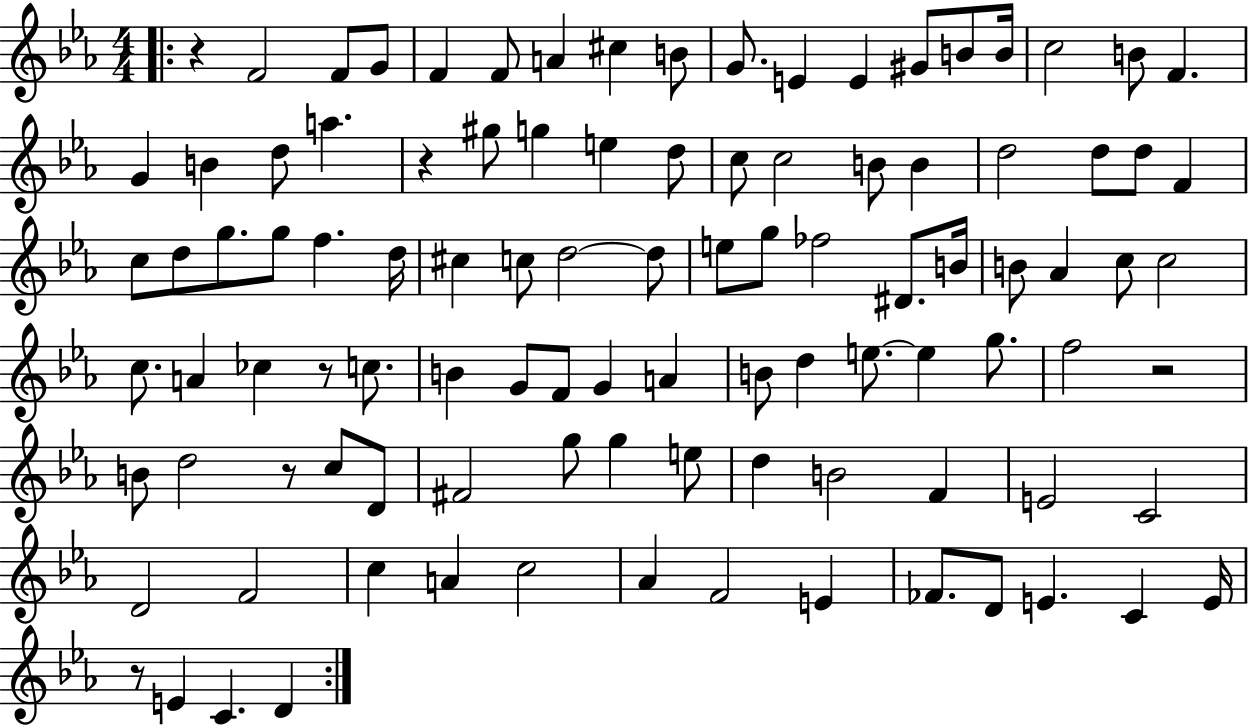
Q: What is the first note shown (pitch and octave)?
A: F4